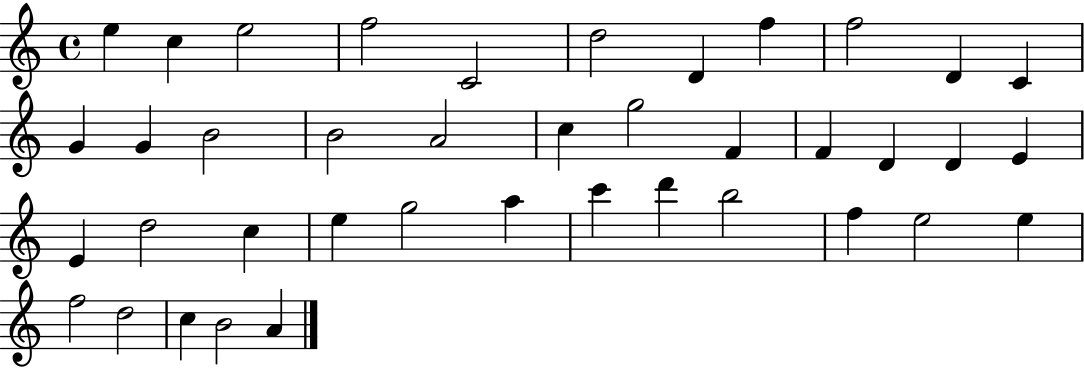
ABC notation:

X:1
T:
M:C
L:1/8
K:C
e2 c2 e4 | f4 C4 | d4 D2 f2 | f4 D2 C2 |
G2 G2 B4 | B4 A4 | c2 g4 F2 | F2 D2 D2 E2 |
E2 d4 c2 | e2 g4 a2 | c'2 d'2 b4 | f2 e4 e2 |
f4 d4 | c2 B4 A2 |]